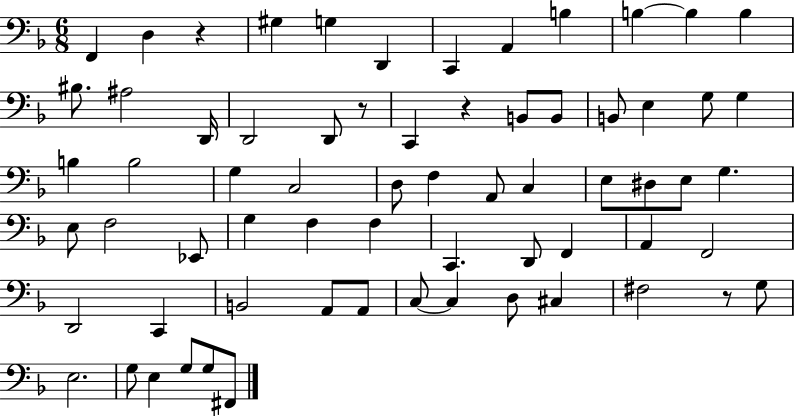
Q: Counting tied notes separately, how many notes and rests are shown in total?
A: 67